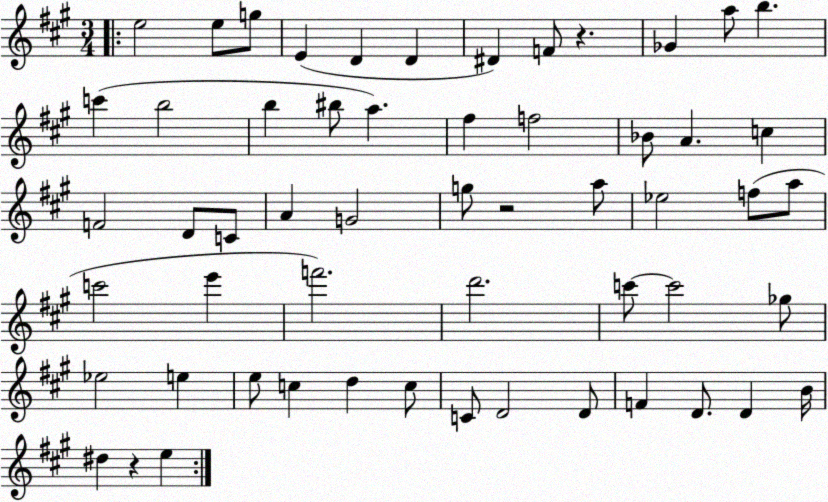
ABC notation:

X:1
T:
M:3/4
L:1/8
K:A
|: e4 e =g | (E2 D2 D2 | ^D2) =F z3 | _G2 a b3 |
(=c'2 b4 | b2 ^b a3) | f2 =f4 | _B A3 =c2 |
=F4 D =C | A2 =G4 | =g z4 a | _e4 (=f a |
=c'4 e'2 | =f'6) | d'6 | =c'- =c'4 _g |
_e4 =e2 | e =c2 d2 =c | =C D4 D | =F2 D3/2 D2 B/2 |
^d2 z2 e2 :|